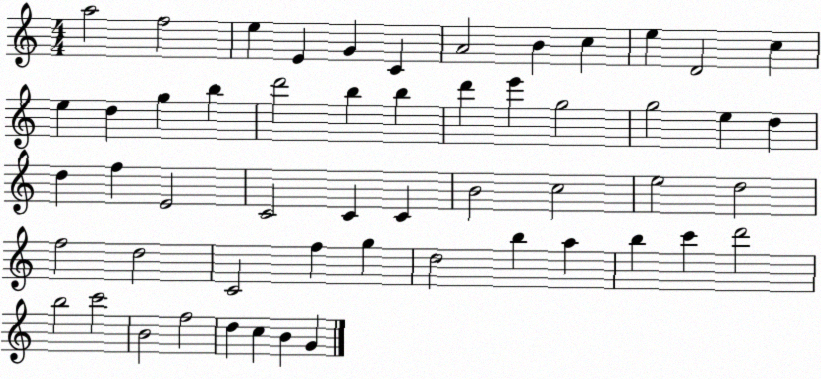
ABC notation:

X:1
T:
M:4/4
L:1/8
K:C
a4 f4 | e2 E2 G2 C2 | A4 B2 c2 | e2 D4 c2 |
e2 d2 g2 b2 | d'4 b2 b2 | d'2 e'2 g4 | g4 e2 d2 |
d2 f2 E4 | C4 C2 C2 | B4 c4 | e4 d4 |
f4 d4 | C4 f2 g2 | d4 b2 a2 | b2 c'2 d'4 |
b4 c'4 | B4 f4 | d2 c2 B2 G2 |]